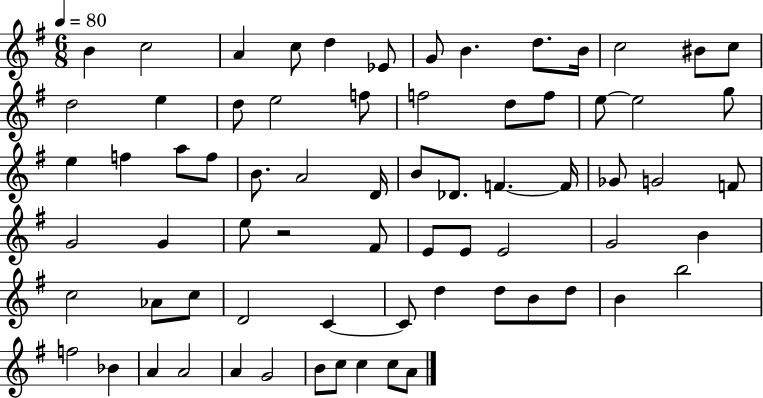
B4/q C5/h A4/q C5/e D5/q Eb4/e G4/e B4/q. D5/e. B4/s C5/h B#4/e C5/e D5/h E5/q D5/e E5/h F5/e F5/h D5/e F5/e E5/e E5/h G5/e E5/q F5/q A5/e F5/e B4/e. A4/h D4/s B4/e Db4/e. F4/q. F4/s Gb4/e G4/h F4/e G4/h G4/q E5/e R/h F#4/e E4/e E4/e E4/h G4/h B4/q C5/h Ab4/e C5/e D4/h C4/q C4/e D5/q D5/e B4/e D5/e B4/q B5/h F5/h Bb4/q A4/q A4/h A4/q G4/h B4/e C5/e C5/q C5/e A4/e